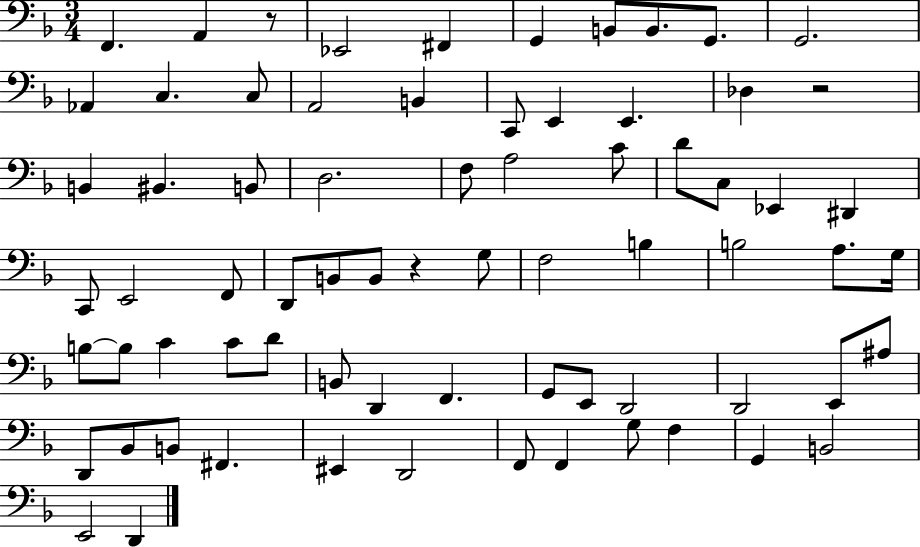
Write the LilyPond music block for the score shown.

{
  \clef bass
  \numericTimeSignature
  \time 3/4
  \key f \major
  f,4. a,4 r8 | ees,2 fis,4 | g,4 b,8 b,8. g,8. | g,2. | \break aes,4 c4. c8 | a,2 b,4 | c,8 e,4 e,4. | des4 r2 | \break b,4 bis,4. b,8 | d2. | f8 a2 c'8 | d'8 c8 ees,4 dis,4 | \break c,8 e,2 f,8 | d,8 b,8 b,8 r4 g8 | f2 b4 | b2 a8. g16 | \break b8~ b8 c'4 c'8 d'8 | b,8 d,4 f,4. | g,8 e,8 d,2 | d,2 e,8 ais8 | \break d,8 bes,8 b,8 fis,4. | eis,4 d,2 | f,8 f,4 g8 f4 | g,4 b,2 | \break e,2 d,4 | \bar "|."
}